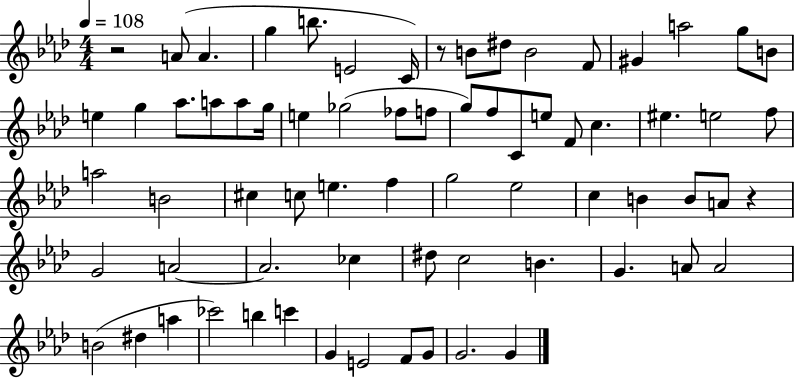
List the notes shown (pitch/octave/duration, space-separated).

R/h A4/e A4/q. G5/q B5/e. E4/h C4/s R/e B4/e D#5/e B4/h F4/e G#4/q A5/h G5/e B4/e E5/q G5/q Ab5/e. A5/e A5/e G5/s E5/q Gb5/h Fb5/e F5/e G5/e F5/e C4/e E5/e F4/e C5/q. E#5/q. E5/h F5/e A5/h B4/h C#5/q C5/e E5/q. F5/q G5/h Eb5/h C5/q B4/q B4/e A4/e R/q G4/h A4/h A4/h. Cb5/q D#5/e C5/h B4/q. G4/q. A4/e A4/h B4/h D#5/q A5/q Cb6/h B5/q C6/q G4/q E4/h F4/e G4/e G4/h. G4/q